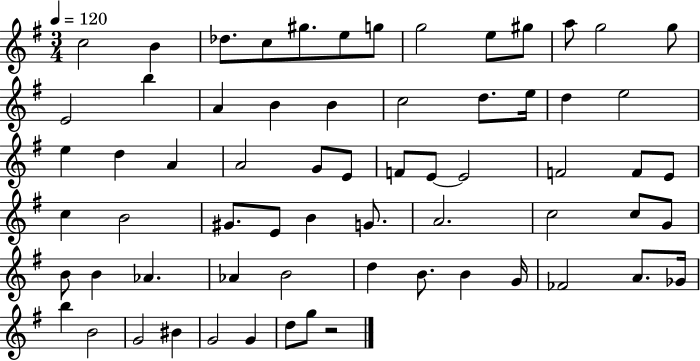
C5/h B4/q Db5/e. C5/e G#5/e. E5/e G5/e G5/h E5/e G#5/e A5/e G5/h G5/e E4/h B5/q A4/q B4/q B4/q C5/h D5/e. E5/s D5/q E5/h E5/q D5/q A4/q A4/h G4/e E4/e F4/e E4/e E4/h F4/h F4/e E4/e C5/q B4/h G#4/e. E4/e B4/q G4/e. A4/h. C5/h C5/e G4/e B4/e B4/q Ab4/q. Ab4/q B4/h D5/q B4/e. B4/q G4/s Fb4/h A4/e. Gb4/s B5/q B4/h G4/h B#4/q G4/h G4/q D5/e G5/e R/h